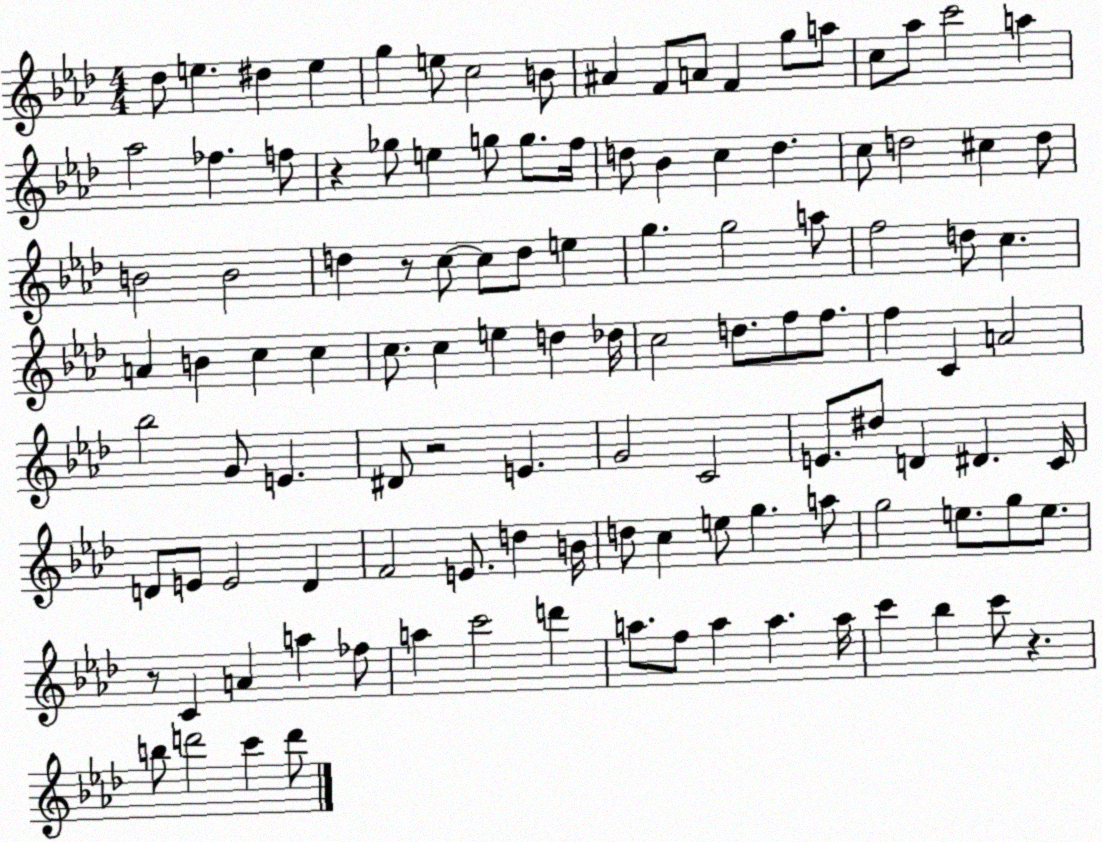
X:1
T:
M:4/4
L:1/8
K:Ab
d =e3 ^d2 =e2 | g2 =e c4 =B | ^A2 F =A F2 g =a | c a c'4 =a2 |
a4 _f3 =f | z2 _g =e2 =g =g3/2 f/2 | =d B2 c2 =d3 | c =d4 ^c2 =d |
=B4 =B4 | =d2 z c- c =d =e2 | g3 g4 =a | f4 =d c3 |
=A2 =B2 c2 c2 | c3/2 c2 =e2 =d2 _d/2 | c4 =d3/2 f f3/2 | f2 C2 =A4 |
b4 G =E3 | ^D z4 =E3 | G4 C4 | =E3/2 ^d =D2 ^D3 C/2 |
=D =E =E4 =D2 | F4 =E3/2 =d2 =B/2 | =d c2 =e g3 =a | g4 =e3/2 g =e3/2 |
z C2 =A2 =a2 _f | =a2 c'4 =d'2 | =a3/2 f =a2 =a3 =a/2 | c'2 b2 c' z3 |
=b =d'4 c'2 =d' |]